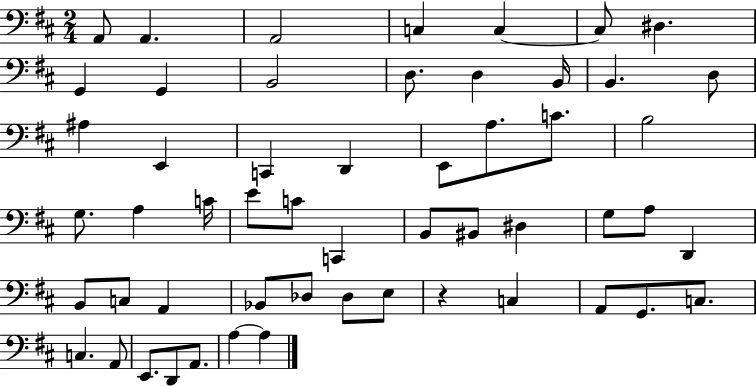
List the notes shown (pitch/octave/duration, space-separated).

A2/e A2/q. A2/h C3/q C3/q C3/e D#3/q. G2/q G2/q B2/h D3/e. D3/q B2/s B2/q. D3/e A#3/q E2/q C2/q D2/q E2/e A3/e. C4/e. B3/h G3/e. A3/q C4/s E4/e C4/e C2/q B2/e B#2/e D#3/q G3/e A3/e D2/q B2/e C3/e A2/q Bb2/e Db3/e Db3/e E3/e R/q C3/q A2/e G2/e. C3/e. C3/q. A2/e E2/e. D2/e A2/e. A3/q A3/q